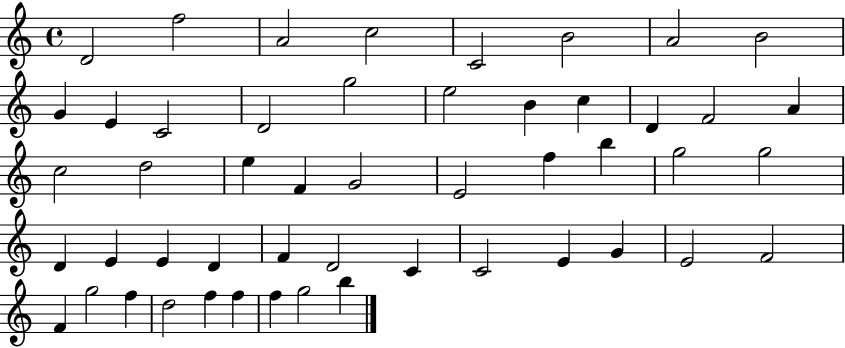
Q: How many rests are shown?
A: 0